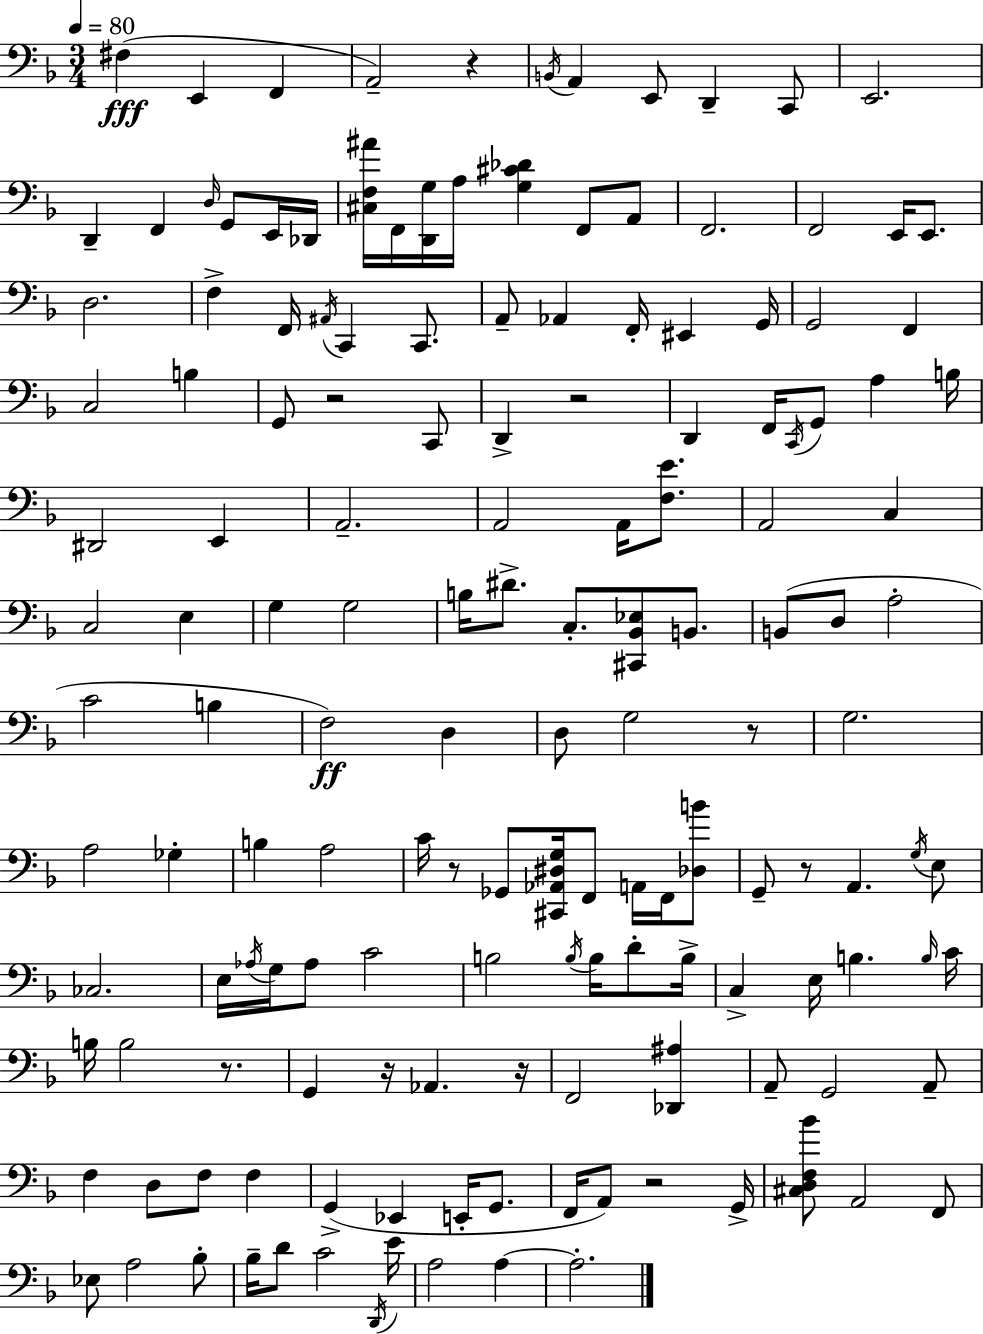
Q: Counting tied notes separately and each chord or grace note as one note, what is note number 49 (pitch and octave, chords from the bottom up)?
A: G2